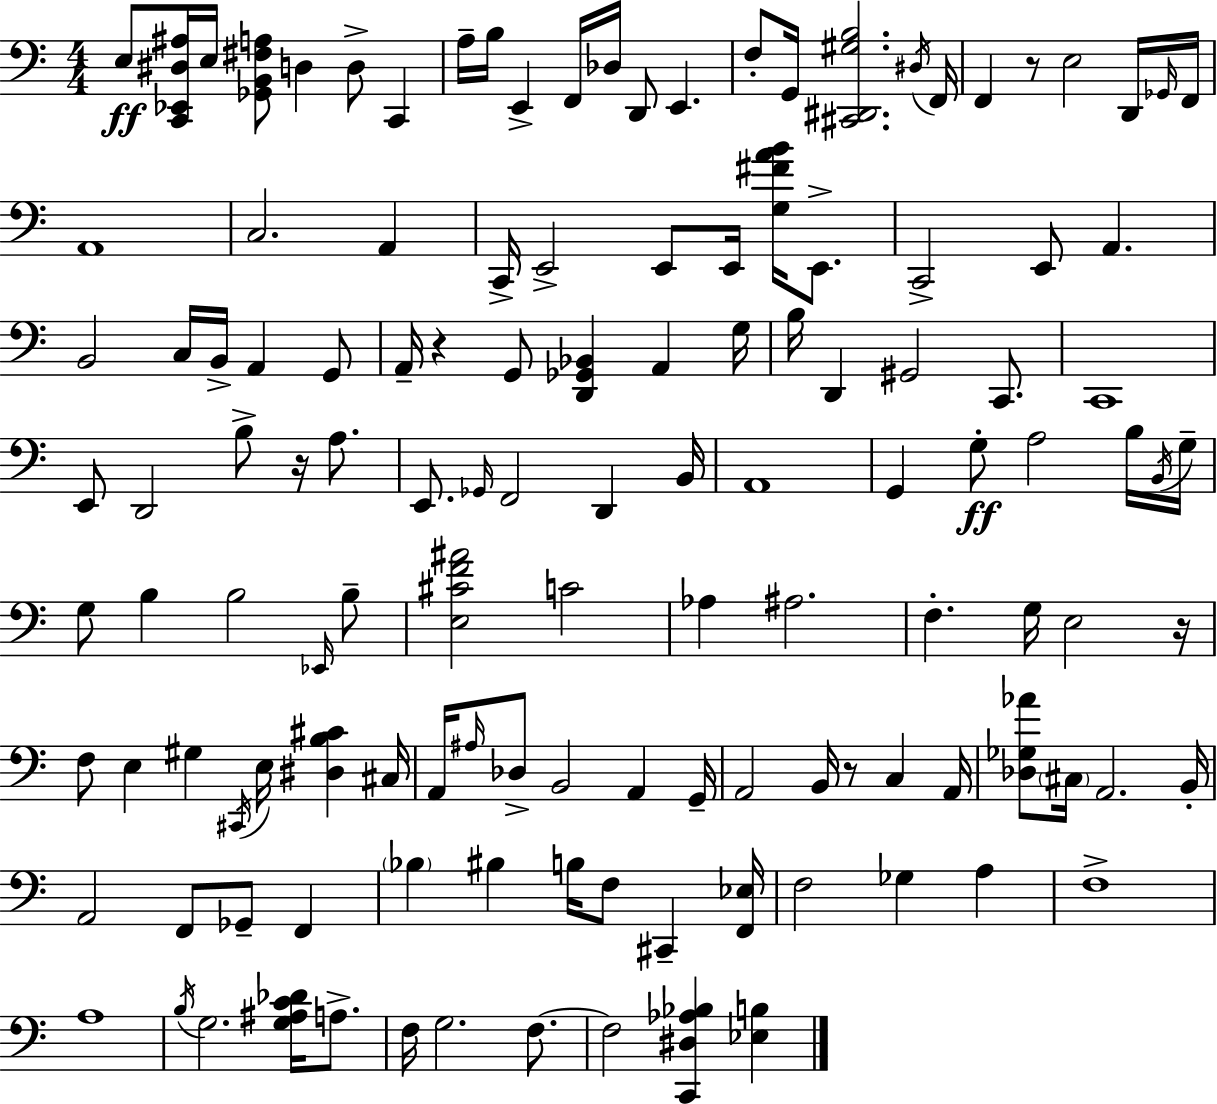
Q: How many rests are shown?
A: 5